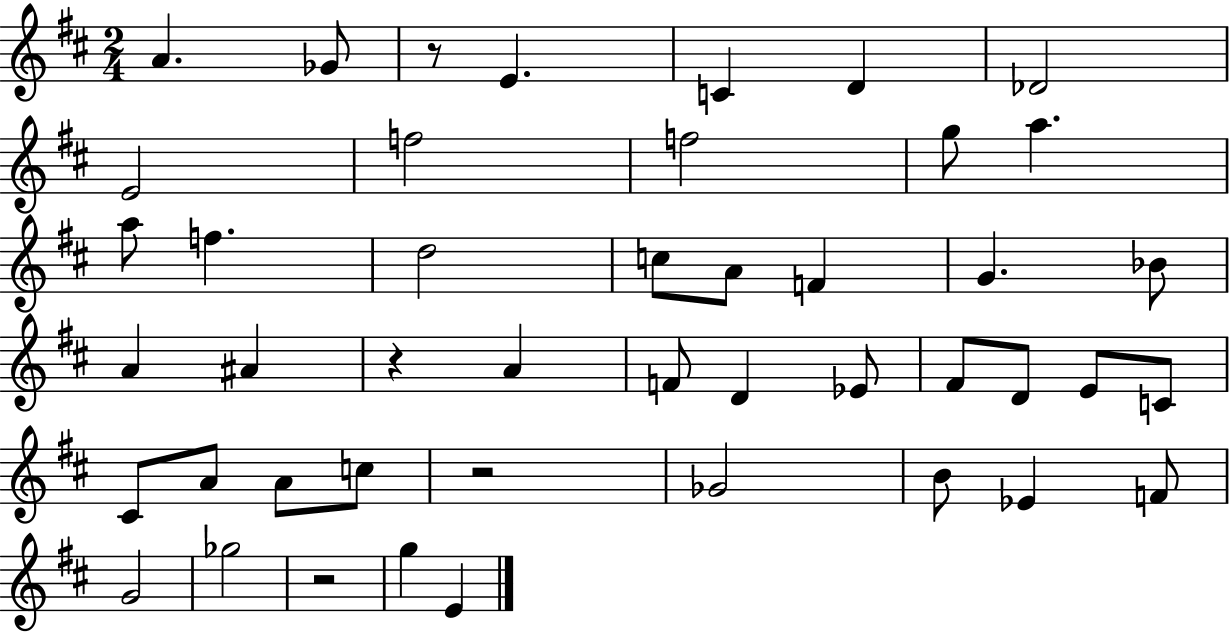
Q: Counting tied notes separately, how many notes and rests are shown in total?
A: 45